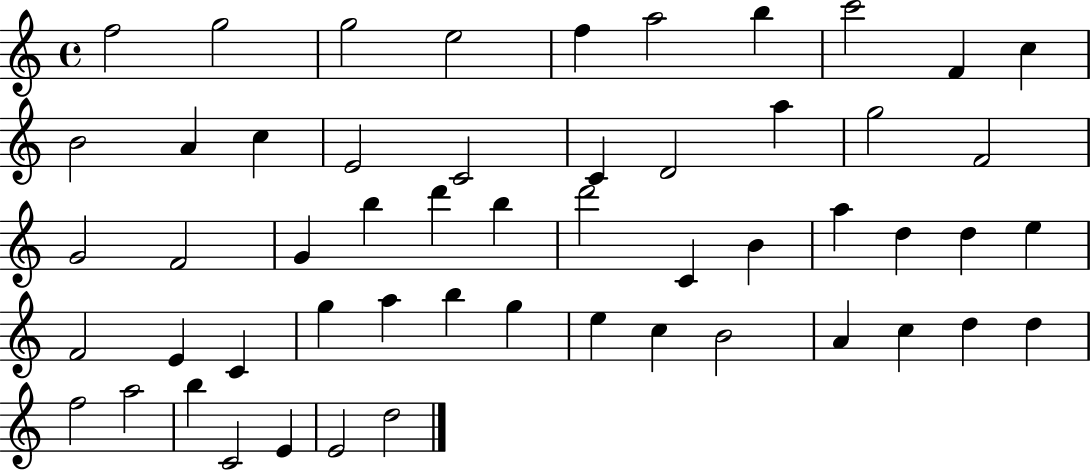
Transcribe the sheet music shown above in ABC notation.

X:1
T:
M:C
L:1/8
K:C
f4 g4 | g4 e4 | f2 a4 b2 | c'4 F2 c2 |
B4 A2 c2 | E4 C4 | C2 D4 a2 | g4 F4 |
G4 F4 | G2 b2 d'2 b2 | d'4 C2 B2 | a2 d2 d2 e2 |
F4 E2 C2 | g2 a2 b2 g2 | e2 c2 B4 | A2 c2 d2 d2 |
f4 a4 | b2 C4 E2 | E4 d4 |]